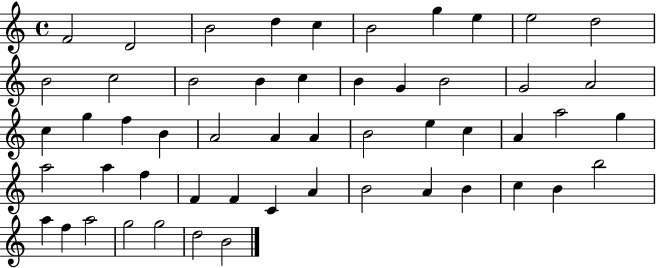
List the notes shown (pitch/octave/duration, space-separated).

F4/h D4/h B4/h D5/q C5/q B4/h G5/q E5/q E5/h D5/h B4/h C5/h B4/h B4/q C5/q B4/q G4/q B4/h G4/h A4/h C5/q G5/q F5/q B4/q A4/h A4/q A4/q B4/h E5/q C5/q A4/q A5/h G5/q A5/h A5/q F5/q F4/q F4/q C4/q A4/q B4/h A4/q B4/q C5/q B4/q B5/h A5/q F5/q A5/h G5/h G5/h D5/h B4/h